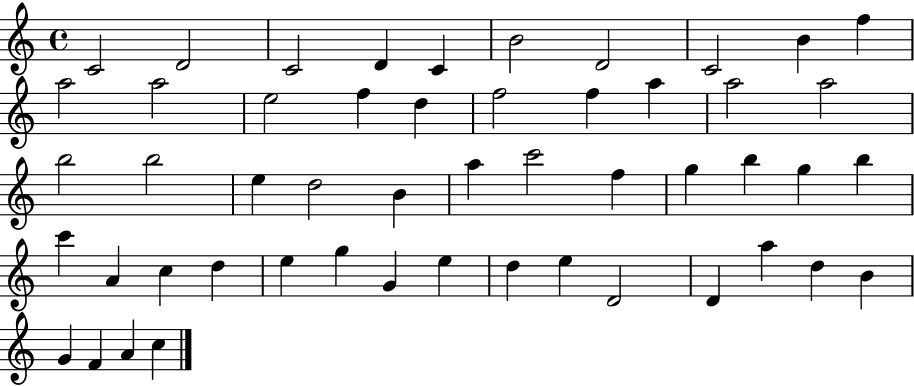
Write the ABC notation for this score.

X:1
T:
M:C
L:1/8
K:C
C4 D4 | C4 D2 C2 | B4 D4 | C4 B2 f2 |
a4 a4 | e4 f2 d2 | f4 f2 a2 | a4 a4 |
b4 b4 | e2 d4 B2 | a2 c'4 f2 | g2 b2 g2 b2 |
c'2 A2 c2 d2 | e2 g2 G2 e2 | d2 e2 D4 | D2 a2 d2 B2 |
G2 F2 A2 c2 |]